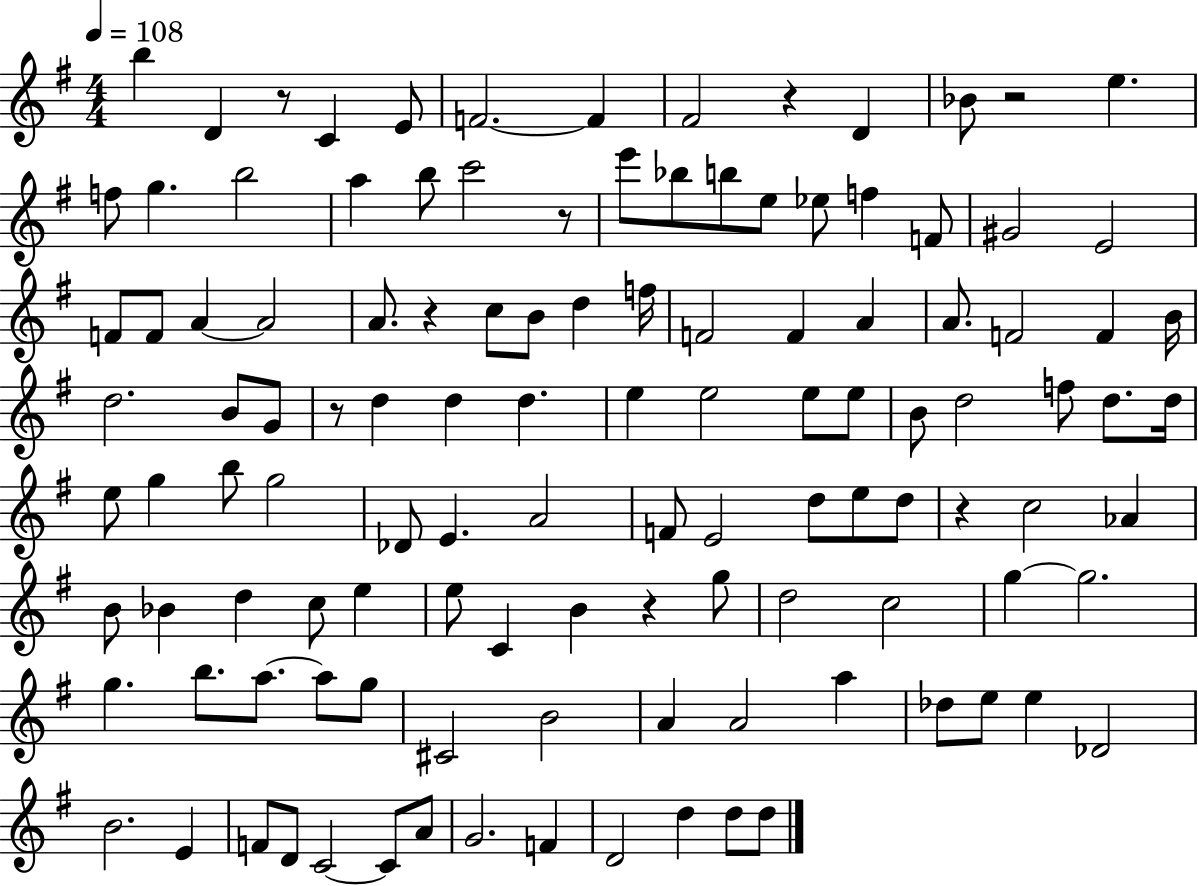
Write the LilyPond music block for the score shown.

{
  \clef treble
  \numericTimeSignature
  \time 4/4
  \key g \major
  \tempo 4 = 108
  b''4 d'4 r8 c'4 e'8 | f'2.~ f'4 | fis'2 r4 d'4 | bes'8 r2 e''4. | \break f''8 g''4. b''2 | a''4 b''8 c'''2 r8 | e'''8 bes''8 b''8 e''8 ees''8 f''4 f'8 | gis'2 e'2 | \break f'8 f'8 a'4~ a'2 | a'8. r4 c''8 b'8 d''4 f''16 | f'2 f'4 a'4 | a'8. f'2 f'4 b'16 | \break d''2. b'8 g'8 | r8 d''4 d''4 d''4. | e''4 e''2 e''8 e''8 | b'8 d''2 f''8 d''8. d''16 | \break e''8 g''4 b''8 g''2 | des'8 e'4. a'2 | f'8 e'2 d''8 e''8 d''8 | r4 c''2 aes'4 | \break b'8 bes'4 d''4 c''8 e''4 | e''8 c'4 b'4 r4 g''8 | d''2 c''2 | g''4~ g''2. | \break g''4. b''8. a''8.~ a''8 g''8 | cis'2 b'2 | a'4 a'2 a''4 | des''8 e''8 e''4 des'2 | \break b'2. e'4 | f'8 d'8 c'2~ c'8 a'8 | g'2. f'4 | d'2 d''4 d''8 d''8 | \break \bar "|."
}